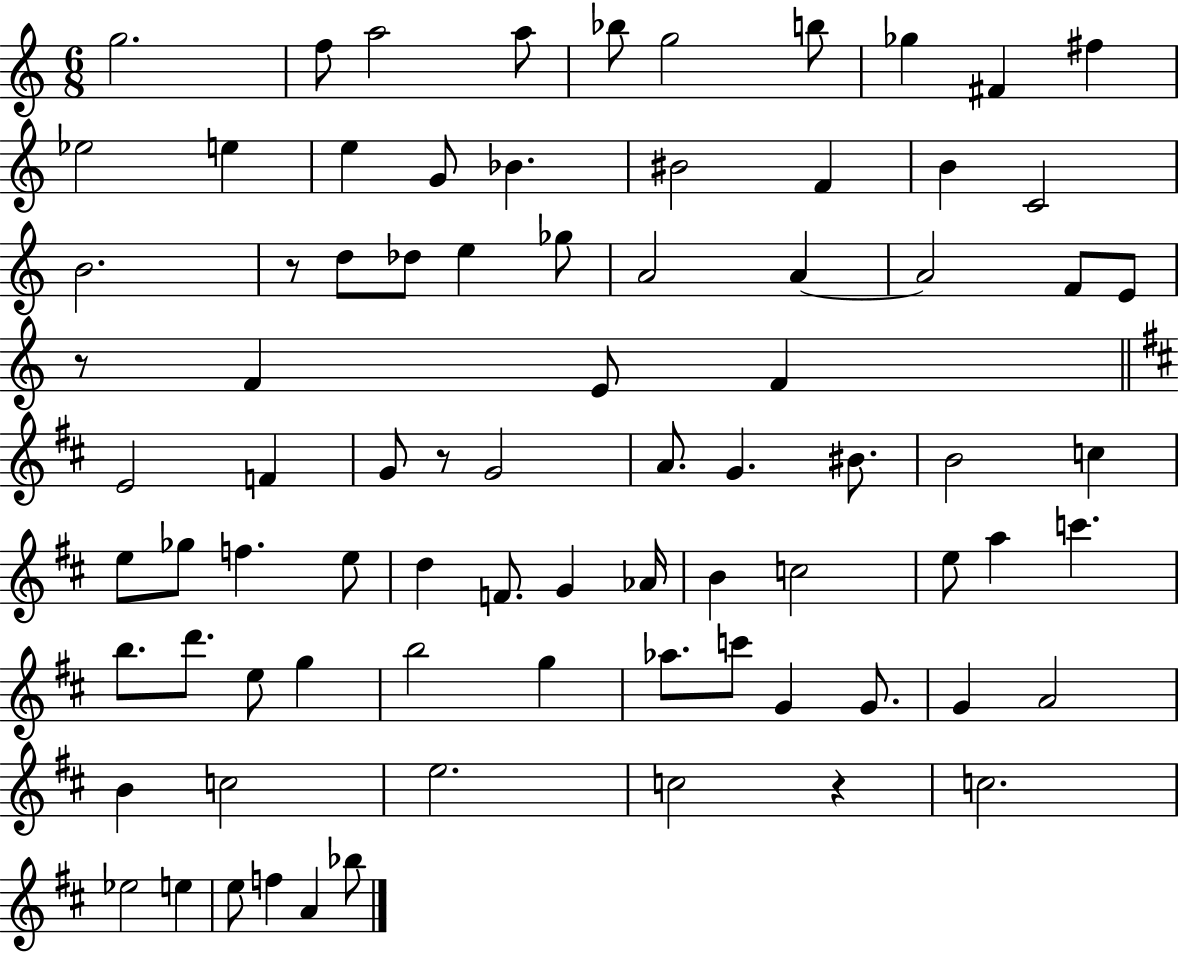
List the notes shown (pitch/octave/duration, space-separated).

G5/h. F5/e A5/h A5/e Bb5/e G5/h B5/e Gb5/q F#4/q F#5/q Eb5/h E5/q E5/q G4/e Bb4/q. B#4/h F4/q B4/q C4/h B4/h. R/e D5/e Db5/e E5/q Gb5/e A4/h A4/q A4/h F4/e E4/e R/e F4/q E4/e F4/q E4/h F4/q G4/e R/e G4/h A4/e. G4/q. B#4/e. B4/h C5/q E5/e Gb5/e F5/q. E5/e D5/q F4/e. G4/q Ab4/s B4/q C5/h E5/e A5/q C6/q. B5/e. D6/e. E5/e G5/q B5/h G5/q Ab5/e. C6/e G4/q G4/e. G4/q A4/h B4/q C5/h E5/h. C5/h R/q C5/h. Eb5/h E5/q E5/e F5/q A4/q Bb5/e